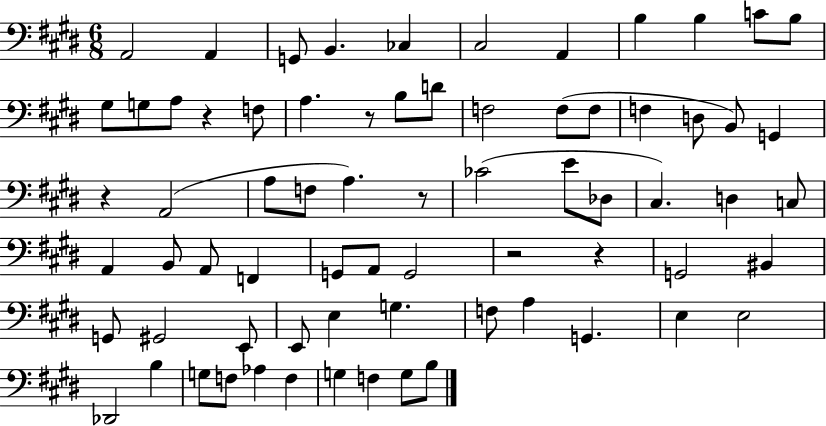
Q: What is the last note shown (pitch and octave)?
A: B3